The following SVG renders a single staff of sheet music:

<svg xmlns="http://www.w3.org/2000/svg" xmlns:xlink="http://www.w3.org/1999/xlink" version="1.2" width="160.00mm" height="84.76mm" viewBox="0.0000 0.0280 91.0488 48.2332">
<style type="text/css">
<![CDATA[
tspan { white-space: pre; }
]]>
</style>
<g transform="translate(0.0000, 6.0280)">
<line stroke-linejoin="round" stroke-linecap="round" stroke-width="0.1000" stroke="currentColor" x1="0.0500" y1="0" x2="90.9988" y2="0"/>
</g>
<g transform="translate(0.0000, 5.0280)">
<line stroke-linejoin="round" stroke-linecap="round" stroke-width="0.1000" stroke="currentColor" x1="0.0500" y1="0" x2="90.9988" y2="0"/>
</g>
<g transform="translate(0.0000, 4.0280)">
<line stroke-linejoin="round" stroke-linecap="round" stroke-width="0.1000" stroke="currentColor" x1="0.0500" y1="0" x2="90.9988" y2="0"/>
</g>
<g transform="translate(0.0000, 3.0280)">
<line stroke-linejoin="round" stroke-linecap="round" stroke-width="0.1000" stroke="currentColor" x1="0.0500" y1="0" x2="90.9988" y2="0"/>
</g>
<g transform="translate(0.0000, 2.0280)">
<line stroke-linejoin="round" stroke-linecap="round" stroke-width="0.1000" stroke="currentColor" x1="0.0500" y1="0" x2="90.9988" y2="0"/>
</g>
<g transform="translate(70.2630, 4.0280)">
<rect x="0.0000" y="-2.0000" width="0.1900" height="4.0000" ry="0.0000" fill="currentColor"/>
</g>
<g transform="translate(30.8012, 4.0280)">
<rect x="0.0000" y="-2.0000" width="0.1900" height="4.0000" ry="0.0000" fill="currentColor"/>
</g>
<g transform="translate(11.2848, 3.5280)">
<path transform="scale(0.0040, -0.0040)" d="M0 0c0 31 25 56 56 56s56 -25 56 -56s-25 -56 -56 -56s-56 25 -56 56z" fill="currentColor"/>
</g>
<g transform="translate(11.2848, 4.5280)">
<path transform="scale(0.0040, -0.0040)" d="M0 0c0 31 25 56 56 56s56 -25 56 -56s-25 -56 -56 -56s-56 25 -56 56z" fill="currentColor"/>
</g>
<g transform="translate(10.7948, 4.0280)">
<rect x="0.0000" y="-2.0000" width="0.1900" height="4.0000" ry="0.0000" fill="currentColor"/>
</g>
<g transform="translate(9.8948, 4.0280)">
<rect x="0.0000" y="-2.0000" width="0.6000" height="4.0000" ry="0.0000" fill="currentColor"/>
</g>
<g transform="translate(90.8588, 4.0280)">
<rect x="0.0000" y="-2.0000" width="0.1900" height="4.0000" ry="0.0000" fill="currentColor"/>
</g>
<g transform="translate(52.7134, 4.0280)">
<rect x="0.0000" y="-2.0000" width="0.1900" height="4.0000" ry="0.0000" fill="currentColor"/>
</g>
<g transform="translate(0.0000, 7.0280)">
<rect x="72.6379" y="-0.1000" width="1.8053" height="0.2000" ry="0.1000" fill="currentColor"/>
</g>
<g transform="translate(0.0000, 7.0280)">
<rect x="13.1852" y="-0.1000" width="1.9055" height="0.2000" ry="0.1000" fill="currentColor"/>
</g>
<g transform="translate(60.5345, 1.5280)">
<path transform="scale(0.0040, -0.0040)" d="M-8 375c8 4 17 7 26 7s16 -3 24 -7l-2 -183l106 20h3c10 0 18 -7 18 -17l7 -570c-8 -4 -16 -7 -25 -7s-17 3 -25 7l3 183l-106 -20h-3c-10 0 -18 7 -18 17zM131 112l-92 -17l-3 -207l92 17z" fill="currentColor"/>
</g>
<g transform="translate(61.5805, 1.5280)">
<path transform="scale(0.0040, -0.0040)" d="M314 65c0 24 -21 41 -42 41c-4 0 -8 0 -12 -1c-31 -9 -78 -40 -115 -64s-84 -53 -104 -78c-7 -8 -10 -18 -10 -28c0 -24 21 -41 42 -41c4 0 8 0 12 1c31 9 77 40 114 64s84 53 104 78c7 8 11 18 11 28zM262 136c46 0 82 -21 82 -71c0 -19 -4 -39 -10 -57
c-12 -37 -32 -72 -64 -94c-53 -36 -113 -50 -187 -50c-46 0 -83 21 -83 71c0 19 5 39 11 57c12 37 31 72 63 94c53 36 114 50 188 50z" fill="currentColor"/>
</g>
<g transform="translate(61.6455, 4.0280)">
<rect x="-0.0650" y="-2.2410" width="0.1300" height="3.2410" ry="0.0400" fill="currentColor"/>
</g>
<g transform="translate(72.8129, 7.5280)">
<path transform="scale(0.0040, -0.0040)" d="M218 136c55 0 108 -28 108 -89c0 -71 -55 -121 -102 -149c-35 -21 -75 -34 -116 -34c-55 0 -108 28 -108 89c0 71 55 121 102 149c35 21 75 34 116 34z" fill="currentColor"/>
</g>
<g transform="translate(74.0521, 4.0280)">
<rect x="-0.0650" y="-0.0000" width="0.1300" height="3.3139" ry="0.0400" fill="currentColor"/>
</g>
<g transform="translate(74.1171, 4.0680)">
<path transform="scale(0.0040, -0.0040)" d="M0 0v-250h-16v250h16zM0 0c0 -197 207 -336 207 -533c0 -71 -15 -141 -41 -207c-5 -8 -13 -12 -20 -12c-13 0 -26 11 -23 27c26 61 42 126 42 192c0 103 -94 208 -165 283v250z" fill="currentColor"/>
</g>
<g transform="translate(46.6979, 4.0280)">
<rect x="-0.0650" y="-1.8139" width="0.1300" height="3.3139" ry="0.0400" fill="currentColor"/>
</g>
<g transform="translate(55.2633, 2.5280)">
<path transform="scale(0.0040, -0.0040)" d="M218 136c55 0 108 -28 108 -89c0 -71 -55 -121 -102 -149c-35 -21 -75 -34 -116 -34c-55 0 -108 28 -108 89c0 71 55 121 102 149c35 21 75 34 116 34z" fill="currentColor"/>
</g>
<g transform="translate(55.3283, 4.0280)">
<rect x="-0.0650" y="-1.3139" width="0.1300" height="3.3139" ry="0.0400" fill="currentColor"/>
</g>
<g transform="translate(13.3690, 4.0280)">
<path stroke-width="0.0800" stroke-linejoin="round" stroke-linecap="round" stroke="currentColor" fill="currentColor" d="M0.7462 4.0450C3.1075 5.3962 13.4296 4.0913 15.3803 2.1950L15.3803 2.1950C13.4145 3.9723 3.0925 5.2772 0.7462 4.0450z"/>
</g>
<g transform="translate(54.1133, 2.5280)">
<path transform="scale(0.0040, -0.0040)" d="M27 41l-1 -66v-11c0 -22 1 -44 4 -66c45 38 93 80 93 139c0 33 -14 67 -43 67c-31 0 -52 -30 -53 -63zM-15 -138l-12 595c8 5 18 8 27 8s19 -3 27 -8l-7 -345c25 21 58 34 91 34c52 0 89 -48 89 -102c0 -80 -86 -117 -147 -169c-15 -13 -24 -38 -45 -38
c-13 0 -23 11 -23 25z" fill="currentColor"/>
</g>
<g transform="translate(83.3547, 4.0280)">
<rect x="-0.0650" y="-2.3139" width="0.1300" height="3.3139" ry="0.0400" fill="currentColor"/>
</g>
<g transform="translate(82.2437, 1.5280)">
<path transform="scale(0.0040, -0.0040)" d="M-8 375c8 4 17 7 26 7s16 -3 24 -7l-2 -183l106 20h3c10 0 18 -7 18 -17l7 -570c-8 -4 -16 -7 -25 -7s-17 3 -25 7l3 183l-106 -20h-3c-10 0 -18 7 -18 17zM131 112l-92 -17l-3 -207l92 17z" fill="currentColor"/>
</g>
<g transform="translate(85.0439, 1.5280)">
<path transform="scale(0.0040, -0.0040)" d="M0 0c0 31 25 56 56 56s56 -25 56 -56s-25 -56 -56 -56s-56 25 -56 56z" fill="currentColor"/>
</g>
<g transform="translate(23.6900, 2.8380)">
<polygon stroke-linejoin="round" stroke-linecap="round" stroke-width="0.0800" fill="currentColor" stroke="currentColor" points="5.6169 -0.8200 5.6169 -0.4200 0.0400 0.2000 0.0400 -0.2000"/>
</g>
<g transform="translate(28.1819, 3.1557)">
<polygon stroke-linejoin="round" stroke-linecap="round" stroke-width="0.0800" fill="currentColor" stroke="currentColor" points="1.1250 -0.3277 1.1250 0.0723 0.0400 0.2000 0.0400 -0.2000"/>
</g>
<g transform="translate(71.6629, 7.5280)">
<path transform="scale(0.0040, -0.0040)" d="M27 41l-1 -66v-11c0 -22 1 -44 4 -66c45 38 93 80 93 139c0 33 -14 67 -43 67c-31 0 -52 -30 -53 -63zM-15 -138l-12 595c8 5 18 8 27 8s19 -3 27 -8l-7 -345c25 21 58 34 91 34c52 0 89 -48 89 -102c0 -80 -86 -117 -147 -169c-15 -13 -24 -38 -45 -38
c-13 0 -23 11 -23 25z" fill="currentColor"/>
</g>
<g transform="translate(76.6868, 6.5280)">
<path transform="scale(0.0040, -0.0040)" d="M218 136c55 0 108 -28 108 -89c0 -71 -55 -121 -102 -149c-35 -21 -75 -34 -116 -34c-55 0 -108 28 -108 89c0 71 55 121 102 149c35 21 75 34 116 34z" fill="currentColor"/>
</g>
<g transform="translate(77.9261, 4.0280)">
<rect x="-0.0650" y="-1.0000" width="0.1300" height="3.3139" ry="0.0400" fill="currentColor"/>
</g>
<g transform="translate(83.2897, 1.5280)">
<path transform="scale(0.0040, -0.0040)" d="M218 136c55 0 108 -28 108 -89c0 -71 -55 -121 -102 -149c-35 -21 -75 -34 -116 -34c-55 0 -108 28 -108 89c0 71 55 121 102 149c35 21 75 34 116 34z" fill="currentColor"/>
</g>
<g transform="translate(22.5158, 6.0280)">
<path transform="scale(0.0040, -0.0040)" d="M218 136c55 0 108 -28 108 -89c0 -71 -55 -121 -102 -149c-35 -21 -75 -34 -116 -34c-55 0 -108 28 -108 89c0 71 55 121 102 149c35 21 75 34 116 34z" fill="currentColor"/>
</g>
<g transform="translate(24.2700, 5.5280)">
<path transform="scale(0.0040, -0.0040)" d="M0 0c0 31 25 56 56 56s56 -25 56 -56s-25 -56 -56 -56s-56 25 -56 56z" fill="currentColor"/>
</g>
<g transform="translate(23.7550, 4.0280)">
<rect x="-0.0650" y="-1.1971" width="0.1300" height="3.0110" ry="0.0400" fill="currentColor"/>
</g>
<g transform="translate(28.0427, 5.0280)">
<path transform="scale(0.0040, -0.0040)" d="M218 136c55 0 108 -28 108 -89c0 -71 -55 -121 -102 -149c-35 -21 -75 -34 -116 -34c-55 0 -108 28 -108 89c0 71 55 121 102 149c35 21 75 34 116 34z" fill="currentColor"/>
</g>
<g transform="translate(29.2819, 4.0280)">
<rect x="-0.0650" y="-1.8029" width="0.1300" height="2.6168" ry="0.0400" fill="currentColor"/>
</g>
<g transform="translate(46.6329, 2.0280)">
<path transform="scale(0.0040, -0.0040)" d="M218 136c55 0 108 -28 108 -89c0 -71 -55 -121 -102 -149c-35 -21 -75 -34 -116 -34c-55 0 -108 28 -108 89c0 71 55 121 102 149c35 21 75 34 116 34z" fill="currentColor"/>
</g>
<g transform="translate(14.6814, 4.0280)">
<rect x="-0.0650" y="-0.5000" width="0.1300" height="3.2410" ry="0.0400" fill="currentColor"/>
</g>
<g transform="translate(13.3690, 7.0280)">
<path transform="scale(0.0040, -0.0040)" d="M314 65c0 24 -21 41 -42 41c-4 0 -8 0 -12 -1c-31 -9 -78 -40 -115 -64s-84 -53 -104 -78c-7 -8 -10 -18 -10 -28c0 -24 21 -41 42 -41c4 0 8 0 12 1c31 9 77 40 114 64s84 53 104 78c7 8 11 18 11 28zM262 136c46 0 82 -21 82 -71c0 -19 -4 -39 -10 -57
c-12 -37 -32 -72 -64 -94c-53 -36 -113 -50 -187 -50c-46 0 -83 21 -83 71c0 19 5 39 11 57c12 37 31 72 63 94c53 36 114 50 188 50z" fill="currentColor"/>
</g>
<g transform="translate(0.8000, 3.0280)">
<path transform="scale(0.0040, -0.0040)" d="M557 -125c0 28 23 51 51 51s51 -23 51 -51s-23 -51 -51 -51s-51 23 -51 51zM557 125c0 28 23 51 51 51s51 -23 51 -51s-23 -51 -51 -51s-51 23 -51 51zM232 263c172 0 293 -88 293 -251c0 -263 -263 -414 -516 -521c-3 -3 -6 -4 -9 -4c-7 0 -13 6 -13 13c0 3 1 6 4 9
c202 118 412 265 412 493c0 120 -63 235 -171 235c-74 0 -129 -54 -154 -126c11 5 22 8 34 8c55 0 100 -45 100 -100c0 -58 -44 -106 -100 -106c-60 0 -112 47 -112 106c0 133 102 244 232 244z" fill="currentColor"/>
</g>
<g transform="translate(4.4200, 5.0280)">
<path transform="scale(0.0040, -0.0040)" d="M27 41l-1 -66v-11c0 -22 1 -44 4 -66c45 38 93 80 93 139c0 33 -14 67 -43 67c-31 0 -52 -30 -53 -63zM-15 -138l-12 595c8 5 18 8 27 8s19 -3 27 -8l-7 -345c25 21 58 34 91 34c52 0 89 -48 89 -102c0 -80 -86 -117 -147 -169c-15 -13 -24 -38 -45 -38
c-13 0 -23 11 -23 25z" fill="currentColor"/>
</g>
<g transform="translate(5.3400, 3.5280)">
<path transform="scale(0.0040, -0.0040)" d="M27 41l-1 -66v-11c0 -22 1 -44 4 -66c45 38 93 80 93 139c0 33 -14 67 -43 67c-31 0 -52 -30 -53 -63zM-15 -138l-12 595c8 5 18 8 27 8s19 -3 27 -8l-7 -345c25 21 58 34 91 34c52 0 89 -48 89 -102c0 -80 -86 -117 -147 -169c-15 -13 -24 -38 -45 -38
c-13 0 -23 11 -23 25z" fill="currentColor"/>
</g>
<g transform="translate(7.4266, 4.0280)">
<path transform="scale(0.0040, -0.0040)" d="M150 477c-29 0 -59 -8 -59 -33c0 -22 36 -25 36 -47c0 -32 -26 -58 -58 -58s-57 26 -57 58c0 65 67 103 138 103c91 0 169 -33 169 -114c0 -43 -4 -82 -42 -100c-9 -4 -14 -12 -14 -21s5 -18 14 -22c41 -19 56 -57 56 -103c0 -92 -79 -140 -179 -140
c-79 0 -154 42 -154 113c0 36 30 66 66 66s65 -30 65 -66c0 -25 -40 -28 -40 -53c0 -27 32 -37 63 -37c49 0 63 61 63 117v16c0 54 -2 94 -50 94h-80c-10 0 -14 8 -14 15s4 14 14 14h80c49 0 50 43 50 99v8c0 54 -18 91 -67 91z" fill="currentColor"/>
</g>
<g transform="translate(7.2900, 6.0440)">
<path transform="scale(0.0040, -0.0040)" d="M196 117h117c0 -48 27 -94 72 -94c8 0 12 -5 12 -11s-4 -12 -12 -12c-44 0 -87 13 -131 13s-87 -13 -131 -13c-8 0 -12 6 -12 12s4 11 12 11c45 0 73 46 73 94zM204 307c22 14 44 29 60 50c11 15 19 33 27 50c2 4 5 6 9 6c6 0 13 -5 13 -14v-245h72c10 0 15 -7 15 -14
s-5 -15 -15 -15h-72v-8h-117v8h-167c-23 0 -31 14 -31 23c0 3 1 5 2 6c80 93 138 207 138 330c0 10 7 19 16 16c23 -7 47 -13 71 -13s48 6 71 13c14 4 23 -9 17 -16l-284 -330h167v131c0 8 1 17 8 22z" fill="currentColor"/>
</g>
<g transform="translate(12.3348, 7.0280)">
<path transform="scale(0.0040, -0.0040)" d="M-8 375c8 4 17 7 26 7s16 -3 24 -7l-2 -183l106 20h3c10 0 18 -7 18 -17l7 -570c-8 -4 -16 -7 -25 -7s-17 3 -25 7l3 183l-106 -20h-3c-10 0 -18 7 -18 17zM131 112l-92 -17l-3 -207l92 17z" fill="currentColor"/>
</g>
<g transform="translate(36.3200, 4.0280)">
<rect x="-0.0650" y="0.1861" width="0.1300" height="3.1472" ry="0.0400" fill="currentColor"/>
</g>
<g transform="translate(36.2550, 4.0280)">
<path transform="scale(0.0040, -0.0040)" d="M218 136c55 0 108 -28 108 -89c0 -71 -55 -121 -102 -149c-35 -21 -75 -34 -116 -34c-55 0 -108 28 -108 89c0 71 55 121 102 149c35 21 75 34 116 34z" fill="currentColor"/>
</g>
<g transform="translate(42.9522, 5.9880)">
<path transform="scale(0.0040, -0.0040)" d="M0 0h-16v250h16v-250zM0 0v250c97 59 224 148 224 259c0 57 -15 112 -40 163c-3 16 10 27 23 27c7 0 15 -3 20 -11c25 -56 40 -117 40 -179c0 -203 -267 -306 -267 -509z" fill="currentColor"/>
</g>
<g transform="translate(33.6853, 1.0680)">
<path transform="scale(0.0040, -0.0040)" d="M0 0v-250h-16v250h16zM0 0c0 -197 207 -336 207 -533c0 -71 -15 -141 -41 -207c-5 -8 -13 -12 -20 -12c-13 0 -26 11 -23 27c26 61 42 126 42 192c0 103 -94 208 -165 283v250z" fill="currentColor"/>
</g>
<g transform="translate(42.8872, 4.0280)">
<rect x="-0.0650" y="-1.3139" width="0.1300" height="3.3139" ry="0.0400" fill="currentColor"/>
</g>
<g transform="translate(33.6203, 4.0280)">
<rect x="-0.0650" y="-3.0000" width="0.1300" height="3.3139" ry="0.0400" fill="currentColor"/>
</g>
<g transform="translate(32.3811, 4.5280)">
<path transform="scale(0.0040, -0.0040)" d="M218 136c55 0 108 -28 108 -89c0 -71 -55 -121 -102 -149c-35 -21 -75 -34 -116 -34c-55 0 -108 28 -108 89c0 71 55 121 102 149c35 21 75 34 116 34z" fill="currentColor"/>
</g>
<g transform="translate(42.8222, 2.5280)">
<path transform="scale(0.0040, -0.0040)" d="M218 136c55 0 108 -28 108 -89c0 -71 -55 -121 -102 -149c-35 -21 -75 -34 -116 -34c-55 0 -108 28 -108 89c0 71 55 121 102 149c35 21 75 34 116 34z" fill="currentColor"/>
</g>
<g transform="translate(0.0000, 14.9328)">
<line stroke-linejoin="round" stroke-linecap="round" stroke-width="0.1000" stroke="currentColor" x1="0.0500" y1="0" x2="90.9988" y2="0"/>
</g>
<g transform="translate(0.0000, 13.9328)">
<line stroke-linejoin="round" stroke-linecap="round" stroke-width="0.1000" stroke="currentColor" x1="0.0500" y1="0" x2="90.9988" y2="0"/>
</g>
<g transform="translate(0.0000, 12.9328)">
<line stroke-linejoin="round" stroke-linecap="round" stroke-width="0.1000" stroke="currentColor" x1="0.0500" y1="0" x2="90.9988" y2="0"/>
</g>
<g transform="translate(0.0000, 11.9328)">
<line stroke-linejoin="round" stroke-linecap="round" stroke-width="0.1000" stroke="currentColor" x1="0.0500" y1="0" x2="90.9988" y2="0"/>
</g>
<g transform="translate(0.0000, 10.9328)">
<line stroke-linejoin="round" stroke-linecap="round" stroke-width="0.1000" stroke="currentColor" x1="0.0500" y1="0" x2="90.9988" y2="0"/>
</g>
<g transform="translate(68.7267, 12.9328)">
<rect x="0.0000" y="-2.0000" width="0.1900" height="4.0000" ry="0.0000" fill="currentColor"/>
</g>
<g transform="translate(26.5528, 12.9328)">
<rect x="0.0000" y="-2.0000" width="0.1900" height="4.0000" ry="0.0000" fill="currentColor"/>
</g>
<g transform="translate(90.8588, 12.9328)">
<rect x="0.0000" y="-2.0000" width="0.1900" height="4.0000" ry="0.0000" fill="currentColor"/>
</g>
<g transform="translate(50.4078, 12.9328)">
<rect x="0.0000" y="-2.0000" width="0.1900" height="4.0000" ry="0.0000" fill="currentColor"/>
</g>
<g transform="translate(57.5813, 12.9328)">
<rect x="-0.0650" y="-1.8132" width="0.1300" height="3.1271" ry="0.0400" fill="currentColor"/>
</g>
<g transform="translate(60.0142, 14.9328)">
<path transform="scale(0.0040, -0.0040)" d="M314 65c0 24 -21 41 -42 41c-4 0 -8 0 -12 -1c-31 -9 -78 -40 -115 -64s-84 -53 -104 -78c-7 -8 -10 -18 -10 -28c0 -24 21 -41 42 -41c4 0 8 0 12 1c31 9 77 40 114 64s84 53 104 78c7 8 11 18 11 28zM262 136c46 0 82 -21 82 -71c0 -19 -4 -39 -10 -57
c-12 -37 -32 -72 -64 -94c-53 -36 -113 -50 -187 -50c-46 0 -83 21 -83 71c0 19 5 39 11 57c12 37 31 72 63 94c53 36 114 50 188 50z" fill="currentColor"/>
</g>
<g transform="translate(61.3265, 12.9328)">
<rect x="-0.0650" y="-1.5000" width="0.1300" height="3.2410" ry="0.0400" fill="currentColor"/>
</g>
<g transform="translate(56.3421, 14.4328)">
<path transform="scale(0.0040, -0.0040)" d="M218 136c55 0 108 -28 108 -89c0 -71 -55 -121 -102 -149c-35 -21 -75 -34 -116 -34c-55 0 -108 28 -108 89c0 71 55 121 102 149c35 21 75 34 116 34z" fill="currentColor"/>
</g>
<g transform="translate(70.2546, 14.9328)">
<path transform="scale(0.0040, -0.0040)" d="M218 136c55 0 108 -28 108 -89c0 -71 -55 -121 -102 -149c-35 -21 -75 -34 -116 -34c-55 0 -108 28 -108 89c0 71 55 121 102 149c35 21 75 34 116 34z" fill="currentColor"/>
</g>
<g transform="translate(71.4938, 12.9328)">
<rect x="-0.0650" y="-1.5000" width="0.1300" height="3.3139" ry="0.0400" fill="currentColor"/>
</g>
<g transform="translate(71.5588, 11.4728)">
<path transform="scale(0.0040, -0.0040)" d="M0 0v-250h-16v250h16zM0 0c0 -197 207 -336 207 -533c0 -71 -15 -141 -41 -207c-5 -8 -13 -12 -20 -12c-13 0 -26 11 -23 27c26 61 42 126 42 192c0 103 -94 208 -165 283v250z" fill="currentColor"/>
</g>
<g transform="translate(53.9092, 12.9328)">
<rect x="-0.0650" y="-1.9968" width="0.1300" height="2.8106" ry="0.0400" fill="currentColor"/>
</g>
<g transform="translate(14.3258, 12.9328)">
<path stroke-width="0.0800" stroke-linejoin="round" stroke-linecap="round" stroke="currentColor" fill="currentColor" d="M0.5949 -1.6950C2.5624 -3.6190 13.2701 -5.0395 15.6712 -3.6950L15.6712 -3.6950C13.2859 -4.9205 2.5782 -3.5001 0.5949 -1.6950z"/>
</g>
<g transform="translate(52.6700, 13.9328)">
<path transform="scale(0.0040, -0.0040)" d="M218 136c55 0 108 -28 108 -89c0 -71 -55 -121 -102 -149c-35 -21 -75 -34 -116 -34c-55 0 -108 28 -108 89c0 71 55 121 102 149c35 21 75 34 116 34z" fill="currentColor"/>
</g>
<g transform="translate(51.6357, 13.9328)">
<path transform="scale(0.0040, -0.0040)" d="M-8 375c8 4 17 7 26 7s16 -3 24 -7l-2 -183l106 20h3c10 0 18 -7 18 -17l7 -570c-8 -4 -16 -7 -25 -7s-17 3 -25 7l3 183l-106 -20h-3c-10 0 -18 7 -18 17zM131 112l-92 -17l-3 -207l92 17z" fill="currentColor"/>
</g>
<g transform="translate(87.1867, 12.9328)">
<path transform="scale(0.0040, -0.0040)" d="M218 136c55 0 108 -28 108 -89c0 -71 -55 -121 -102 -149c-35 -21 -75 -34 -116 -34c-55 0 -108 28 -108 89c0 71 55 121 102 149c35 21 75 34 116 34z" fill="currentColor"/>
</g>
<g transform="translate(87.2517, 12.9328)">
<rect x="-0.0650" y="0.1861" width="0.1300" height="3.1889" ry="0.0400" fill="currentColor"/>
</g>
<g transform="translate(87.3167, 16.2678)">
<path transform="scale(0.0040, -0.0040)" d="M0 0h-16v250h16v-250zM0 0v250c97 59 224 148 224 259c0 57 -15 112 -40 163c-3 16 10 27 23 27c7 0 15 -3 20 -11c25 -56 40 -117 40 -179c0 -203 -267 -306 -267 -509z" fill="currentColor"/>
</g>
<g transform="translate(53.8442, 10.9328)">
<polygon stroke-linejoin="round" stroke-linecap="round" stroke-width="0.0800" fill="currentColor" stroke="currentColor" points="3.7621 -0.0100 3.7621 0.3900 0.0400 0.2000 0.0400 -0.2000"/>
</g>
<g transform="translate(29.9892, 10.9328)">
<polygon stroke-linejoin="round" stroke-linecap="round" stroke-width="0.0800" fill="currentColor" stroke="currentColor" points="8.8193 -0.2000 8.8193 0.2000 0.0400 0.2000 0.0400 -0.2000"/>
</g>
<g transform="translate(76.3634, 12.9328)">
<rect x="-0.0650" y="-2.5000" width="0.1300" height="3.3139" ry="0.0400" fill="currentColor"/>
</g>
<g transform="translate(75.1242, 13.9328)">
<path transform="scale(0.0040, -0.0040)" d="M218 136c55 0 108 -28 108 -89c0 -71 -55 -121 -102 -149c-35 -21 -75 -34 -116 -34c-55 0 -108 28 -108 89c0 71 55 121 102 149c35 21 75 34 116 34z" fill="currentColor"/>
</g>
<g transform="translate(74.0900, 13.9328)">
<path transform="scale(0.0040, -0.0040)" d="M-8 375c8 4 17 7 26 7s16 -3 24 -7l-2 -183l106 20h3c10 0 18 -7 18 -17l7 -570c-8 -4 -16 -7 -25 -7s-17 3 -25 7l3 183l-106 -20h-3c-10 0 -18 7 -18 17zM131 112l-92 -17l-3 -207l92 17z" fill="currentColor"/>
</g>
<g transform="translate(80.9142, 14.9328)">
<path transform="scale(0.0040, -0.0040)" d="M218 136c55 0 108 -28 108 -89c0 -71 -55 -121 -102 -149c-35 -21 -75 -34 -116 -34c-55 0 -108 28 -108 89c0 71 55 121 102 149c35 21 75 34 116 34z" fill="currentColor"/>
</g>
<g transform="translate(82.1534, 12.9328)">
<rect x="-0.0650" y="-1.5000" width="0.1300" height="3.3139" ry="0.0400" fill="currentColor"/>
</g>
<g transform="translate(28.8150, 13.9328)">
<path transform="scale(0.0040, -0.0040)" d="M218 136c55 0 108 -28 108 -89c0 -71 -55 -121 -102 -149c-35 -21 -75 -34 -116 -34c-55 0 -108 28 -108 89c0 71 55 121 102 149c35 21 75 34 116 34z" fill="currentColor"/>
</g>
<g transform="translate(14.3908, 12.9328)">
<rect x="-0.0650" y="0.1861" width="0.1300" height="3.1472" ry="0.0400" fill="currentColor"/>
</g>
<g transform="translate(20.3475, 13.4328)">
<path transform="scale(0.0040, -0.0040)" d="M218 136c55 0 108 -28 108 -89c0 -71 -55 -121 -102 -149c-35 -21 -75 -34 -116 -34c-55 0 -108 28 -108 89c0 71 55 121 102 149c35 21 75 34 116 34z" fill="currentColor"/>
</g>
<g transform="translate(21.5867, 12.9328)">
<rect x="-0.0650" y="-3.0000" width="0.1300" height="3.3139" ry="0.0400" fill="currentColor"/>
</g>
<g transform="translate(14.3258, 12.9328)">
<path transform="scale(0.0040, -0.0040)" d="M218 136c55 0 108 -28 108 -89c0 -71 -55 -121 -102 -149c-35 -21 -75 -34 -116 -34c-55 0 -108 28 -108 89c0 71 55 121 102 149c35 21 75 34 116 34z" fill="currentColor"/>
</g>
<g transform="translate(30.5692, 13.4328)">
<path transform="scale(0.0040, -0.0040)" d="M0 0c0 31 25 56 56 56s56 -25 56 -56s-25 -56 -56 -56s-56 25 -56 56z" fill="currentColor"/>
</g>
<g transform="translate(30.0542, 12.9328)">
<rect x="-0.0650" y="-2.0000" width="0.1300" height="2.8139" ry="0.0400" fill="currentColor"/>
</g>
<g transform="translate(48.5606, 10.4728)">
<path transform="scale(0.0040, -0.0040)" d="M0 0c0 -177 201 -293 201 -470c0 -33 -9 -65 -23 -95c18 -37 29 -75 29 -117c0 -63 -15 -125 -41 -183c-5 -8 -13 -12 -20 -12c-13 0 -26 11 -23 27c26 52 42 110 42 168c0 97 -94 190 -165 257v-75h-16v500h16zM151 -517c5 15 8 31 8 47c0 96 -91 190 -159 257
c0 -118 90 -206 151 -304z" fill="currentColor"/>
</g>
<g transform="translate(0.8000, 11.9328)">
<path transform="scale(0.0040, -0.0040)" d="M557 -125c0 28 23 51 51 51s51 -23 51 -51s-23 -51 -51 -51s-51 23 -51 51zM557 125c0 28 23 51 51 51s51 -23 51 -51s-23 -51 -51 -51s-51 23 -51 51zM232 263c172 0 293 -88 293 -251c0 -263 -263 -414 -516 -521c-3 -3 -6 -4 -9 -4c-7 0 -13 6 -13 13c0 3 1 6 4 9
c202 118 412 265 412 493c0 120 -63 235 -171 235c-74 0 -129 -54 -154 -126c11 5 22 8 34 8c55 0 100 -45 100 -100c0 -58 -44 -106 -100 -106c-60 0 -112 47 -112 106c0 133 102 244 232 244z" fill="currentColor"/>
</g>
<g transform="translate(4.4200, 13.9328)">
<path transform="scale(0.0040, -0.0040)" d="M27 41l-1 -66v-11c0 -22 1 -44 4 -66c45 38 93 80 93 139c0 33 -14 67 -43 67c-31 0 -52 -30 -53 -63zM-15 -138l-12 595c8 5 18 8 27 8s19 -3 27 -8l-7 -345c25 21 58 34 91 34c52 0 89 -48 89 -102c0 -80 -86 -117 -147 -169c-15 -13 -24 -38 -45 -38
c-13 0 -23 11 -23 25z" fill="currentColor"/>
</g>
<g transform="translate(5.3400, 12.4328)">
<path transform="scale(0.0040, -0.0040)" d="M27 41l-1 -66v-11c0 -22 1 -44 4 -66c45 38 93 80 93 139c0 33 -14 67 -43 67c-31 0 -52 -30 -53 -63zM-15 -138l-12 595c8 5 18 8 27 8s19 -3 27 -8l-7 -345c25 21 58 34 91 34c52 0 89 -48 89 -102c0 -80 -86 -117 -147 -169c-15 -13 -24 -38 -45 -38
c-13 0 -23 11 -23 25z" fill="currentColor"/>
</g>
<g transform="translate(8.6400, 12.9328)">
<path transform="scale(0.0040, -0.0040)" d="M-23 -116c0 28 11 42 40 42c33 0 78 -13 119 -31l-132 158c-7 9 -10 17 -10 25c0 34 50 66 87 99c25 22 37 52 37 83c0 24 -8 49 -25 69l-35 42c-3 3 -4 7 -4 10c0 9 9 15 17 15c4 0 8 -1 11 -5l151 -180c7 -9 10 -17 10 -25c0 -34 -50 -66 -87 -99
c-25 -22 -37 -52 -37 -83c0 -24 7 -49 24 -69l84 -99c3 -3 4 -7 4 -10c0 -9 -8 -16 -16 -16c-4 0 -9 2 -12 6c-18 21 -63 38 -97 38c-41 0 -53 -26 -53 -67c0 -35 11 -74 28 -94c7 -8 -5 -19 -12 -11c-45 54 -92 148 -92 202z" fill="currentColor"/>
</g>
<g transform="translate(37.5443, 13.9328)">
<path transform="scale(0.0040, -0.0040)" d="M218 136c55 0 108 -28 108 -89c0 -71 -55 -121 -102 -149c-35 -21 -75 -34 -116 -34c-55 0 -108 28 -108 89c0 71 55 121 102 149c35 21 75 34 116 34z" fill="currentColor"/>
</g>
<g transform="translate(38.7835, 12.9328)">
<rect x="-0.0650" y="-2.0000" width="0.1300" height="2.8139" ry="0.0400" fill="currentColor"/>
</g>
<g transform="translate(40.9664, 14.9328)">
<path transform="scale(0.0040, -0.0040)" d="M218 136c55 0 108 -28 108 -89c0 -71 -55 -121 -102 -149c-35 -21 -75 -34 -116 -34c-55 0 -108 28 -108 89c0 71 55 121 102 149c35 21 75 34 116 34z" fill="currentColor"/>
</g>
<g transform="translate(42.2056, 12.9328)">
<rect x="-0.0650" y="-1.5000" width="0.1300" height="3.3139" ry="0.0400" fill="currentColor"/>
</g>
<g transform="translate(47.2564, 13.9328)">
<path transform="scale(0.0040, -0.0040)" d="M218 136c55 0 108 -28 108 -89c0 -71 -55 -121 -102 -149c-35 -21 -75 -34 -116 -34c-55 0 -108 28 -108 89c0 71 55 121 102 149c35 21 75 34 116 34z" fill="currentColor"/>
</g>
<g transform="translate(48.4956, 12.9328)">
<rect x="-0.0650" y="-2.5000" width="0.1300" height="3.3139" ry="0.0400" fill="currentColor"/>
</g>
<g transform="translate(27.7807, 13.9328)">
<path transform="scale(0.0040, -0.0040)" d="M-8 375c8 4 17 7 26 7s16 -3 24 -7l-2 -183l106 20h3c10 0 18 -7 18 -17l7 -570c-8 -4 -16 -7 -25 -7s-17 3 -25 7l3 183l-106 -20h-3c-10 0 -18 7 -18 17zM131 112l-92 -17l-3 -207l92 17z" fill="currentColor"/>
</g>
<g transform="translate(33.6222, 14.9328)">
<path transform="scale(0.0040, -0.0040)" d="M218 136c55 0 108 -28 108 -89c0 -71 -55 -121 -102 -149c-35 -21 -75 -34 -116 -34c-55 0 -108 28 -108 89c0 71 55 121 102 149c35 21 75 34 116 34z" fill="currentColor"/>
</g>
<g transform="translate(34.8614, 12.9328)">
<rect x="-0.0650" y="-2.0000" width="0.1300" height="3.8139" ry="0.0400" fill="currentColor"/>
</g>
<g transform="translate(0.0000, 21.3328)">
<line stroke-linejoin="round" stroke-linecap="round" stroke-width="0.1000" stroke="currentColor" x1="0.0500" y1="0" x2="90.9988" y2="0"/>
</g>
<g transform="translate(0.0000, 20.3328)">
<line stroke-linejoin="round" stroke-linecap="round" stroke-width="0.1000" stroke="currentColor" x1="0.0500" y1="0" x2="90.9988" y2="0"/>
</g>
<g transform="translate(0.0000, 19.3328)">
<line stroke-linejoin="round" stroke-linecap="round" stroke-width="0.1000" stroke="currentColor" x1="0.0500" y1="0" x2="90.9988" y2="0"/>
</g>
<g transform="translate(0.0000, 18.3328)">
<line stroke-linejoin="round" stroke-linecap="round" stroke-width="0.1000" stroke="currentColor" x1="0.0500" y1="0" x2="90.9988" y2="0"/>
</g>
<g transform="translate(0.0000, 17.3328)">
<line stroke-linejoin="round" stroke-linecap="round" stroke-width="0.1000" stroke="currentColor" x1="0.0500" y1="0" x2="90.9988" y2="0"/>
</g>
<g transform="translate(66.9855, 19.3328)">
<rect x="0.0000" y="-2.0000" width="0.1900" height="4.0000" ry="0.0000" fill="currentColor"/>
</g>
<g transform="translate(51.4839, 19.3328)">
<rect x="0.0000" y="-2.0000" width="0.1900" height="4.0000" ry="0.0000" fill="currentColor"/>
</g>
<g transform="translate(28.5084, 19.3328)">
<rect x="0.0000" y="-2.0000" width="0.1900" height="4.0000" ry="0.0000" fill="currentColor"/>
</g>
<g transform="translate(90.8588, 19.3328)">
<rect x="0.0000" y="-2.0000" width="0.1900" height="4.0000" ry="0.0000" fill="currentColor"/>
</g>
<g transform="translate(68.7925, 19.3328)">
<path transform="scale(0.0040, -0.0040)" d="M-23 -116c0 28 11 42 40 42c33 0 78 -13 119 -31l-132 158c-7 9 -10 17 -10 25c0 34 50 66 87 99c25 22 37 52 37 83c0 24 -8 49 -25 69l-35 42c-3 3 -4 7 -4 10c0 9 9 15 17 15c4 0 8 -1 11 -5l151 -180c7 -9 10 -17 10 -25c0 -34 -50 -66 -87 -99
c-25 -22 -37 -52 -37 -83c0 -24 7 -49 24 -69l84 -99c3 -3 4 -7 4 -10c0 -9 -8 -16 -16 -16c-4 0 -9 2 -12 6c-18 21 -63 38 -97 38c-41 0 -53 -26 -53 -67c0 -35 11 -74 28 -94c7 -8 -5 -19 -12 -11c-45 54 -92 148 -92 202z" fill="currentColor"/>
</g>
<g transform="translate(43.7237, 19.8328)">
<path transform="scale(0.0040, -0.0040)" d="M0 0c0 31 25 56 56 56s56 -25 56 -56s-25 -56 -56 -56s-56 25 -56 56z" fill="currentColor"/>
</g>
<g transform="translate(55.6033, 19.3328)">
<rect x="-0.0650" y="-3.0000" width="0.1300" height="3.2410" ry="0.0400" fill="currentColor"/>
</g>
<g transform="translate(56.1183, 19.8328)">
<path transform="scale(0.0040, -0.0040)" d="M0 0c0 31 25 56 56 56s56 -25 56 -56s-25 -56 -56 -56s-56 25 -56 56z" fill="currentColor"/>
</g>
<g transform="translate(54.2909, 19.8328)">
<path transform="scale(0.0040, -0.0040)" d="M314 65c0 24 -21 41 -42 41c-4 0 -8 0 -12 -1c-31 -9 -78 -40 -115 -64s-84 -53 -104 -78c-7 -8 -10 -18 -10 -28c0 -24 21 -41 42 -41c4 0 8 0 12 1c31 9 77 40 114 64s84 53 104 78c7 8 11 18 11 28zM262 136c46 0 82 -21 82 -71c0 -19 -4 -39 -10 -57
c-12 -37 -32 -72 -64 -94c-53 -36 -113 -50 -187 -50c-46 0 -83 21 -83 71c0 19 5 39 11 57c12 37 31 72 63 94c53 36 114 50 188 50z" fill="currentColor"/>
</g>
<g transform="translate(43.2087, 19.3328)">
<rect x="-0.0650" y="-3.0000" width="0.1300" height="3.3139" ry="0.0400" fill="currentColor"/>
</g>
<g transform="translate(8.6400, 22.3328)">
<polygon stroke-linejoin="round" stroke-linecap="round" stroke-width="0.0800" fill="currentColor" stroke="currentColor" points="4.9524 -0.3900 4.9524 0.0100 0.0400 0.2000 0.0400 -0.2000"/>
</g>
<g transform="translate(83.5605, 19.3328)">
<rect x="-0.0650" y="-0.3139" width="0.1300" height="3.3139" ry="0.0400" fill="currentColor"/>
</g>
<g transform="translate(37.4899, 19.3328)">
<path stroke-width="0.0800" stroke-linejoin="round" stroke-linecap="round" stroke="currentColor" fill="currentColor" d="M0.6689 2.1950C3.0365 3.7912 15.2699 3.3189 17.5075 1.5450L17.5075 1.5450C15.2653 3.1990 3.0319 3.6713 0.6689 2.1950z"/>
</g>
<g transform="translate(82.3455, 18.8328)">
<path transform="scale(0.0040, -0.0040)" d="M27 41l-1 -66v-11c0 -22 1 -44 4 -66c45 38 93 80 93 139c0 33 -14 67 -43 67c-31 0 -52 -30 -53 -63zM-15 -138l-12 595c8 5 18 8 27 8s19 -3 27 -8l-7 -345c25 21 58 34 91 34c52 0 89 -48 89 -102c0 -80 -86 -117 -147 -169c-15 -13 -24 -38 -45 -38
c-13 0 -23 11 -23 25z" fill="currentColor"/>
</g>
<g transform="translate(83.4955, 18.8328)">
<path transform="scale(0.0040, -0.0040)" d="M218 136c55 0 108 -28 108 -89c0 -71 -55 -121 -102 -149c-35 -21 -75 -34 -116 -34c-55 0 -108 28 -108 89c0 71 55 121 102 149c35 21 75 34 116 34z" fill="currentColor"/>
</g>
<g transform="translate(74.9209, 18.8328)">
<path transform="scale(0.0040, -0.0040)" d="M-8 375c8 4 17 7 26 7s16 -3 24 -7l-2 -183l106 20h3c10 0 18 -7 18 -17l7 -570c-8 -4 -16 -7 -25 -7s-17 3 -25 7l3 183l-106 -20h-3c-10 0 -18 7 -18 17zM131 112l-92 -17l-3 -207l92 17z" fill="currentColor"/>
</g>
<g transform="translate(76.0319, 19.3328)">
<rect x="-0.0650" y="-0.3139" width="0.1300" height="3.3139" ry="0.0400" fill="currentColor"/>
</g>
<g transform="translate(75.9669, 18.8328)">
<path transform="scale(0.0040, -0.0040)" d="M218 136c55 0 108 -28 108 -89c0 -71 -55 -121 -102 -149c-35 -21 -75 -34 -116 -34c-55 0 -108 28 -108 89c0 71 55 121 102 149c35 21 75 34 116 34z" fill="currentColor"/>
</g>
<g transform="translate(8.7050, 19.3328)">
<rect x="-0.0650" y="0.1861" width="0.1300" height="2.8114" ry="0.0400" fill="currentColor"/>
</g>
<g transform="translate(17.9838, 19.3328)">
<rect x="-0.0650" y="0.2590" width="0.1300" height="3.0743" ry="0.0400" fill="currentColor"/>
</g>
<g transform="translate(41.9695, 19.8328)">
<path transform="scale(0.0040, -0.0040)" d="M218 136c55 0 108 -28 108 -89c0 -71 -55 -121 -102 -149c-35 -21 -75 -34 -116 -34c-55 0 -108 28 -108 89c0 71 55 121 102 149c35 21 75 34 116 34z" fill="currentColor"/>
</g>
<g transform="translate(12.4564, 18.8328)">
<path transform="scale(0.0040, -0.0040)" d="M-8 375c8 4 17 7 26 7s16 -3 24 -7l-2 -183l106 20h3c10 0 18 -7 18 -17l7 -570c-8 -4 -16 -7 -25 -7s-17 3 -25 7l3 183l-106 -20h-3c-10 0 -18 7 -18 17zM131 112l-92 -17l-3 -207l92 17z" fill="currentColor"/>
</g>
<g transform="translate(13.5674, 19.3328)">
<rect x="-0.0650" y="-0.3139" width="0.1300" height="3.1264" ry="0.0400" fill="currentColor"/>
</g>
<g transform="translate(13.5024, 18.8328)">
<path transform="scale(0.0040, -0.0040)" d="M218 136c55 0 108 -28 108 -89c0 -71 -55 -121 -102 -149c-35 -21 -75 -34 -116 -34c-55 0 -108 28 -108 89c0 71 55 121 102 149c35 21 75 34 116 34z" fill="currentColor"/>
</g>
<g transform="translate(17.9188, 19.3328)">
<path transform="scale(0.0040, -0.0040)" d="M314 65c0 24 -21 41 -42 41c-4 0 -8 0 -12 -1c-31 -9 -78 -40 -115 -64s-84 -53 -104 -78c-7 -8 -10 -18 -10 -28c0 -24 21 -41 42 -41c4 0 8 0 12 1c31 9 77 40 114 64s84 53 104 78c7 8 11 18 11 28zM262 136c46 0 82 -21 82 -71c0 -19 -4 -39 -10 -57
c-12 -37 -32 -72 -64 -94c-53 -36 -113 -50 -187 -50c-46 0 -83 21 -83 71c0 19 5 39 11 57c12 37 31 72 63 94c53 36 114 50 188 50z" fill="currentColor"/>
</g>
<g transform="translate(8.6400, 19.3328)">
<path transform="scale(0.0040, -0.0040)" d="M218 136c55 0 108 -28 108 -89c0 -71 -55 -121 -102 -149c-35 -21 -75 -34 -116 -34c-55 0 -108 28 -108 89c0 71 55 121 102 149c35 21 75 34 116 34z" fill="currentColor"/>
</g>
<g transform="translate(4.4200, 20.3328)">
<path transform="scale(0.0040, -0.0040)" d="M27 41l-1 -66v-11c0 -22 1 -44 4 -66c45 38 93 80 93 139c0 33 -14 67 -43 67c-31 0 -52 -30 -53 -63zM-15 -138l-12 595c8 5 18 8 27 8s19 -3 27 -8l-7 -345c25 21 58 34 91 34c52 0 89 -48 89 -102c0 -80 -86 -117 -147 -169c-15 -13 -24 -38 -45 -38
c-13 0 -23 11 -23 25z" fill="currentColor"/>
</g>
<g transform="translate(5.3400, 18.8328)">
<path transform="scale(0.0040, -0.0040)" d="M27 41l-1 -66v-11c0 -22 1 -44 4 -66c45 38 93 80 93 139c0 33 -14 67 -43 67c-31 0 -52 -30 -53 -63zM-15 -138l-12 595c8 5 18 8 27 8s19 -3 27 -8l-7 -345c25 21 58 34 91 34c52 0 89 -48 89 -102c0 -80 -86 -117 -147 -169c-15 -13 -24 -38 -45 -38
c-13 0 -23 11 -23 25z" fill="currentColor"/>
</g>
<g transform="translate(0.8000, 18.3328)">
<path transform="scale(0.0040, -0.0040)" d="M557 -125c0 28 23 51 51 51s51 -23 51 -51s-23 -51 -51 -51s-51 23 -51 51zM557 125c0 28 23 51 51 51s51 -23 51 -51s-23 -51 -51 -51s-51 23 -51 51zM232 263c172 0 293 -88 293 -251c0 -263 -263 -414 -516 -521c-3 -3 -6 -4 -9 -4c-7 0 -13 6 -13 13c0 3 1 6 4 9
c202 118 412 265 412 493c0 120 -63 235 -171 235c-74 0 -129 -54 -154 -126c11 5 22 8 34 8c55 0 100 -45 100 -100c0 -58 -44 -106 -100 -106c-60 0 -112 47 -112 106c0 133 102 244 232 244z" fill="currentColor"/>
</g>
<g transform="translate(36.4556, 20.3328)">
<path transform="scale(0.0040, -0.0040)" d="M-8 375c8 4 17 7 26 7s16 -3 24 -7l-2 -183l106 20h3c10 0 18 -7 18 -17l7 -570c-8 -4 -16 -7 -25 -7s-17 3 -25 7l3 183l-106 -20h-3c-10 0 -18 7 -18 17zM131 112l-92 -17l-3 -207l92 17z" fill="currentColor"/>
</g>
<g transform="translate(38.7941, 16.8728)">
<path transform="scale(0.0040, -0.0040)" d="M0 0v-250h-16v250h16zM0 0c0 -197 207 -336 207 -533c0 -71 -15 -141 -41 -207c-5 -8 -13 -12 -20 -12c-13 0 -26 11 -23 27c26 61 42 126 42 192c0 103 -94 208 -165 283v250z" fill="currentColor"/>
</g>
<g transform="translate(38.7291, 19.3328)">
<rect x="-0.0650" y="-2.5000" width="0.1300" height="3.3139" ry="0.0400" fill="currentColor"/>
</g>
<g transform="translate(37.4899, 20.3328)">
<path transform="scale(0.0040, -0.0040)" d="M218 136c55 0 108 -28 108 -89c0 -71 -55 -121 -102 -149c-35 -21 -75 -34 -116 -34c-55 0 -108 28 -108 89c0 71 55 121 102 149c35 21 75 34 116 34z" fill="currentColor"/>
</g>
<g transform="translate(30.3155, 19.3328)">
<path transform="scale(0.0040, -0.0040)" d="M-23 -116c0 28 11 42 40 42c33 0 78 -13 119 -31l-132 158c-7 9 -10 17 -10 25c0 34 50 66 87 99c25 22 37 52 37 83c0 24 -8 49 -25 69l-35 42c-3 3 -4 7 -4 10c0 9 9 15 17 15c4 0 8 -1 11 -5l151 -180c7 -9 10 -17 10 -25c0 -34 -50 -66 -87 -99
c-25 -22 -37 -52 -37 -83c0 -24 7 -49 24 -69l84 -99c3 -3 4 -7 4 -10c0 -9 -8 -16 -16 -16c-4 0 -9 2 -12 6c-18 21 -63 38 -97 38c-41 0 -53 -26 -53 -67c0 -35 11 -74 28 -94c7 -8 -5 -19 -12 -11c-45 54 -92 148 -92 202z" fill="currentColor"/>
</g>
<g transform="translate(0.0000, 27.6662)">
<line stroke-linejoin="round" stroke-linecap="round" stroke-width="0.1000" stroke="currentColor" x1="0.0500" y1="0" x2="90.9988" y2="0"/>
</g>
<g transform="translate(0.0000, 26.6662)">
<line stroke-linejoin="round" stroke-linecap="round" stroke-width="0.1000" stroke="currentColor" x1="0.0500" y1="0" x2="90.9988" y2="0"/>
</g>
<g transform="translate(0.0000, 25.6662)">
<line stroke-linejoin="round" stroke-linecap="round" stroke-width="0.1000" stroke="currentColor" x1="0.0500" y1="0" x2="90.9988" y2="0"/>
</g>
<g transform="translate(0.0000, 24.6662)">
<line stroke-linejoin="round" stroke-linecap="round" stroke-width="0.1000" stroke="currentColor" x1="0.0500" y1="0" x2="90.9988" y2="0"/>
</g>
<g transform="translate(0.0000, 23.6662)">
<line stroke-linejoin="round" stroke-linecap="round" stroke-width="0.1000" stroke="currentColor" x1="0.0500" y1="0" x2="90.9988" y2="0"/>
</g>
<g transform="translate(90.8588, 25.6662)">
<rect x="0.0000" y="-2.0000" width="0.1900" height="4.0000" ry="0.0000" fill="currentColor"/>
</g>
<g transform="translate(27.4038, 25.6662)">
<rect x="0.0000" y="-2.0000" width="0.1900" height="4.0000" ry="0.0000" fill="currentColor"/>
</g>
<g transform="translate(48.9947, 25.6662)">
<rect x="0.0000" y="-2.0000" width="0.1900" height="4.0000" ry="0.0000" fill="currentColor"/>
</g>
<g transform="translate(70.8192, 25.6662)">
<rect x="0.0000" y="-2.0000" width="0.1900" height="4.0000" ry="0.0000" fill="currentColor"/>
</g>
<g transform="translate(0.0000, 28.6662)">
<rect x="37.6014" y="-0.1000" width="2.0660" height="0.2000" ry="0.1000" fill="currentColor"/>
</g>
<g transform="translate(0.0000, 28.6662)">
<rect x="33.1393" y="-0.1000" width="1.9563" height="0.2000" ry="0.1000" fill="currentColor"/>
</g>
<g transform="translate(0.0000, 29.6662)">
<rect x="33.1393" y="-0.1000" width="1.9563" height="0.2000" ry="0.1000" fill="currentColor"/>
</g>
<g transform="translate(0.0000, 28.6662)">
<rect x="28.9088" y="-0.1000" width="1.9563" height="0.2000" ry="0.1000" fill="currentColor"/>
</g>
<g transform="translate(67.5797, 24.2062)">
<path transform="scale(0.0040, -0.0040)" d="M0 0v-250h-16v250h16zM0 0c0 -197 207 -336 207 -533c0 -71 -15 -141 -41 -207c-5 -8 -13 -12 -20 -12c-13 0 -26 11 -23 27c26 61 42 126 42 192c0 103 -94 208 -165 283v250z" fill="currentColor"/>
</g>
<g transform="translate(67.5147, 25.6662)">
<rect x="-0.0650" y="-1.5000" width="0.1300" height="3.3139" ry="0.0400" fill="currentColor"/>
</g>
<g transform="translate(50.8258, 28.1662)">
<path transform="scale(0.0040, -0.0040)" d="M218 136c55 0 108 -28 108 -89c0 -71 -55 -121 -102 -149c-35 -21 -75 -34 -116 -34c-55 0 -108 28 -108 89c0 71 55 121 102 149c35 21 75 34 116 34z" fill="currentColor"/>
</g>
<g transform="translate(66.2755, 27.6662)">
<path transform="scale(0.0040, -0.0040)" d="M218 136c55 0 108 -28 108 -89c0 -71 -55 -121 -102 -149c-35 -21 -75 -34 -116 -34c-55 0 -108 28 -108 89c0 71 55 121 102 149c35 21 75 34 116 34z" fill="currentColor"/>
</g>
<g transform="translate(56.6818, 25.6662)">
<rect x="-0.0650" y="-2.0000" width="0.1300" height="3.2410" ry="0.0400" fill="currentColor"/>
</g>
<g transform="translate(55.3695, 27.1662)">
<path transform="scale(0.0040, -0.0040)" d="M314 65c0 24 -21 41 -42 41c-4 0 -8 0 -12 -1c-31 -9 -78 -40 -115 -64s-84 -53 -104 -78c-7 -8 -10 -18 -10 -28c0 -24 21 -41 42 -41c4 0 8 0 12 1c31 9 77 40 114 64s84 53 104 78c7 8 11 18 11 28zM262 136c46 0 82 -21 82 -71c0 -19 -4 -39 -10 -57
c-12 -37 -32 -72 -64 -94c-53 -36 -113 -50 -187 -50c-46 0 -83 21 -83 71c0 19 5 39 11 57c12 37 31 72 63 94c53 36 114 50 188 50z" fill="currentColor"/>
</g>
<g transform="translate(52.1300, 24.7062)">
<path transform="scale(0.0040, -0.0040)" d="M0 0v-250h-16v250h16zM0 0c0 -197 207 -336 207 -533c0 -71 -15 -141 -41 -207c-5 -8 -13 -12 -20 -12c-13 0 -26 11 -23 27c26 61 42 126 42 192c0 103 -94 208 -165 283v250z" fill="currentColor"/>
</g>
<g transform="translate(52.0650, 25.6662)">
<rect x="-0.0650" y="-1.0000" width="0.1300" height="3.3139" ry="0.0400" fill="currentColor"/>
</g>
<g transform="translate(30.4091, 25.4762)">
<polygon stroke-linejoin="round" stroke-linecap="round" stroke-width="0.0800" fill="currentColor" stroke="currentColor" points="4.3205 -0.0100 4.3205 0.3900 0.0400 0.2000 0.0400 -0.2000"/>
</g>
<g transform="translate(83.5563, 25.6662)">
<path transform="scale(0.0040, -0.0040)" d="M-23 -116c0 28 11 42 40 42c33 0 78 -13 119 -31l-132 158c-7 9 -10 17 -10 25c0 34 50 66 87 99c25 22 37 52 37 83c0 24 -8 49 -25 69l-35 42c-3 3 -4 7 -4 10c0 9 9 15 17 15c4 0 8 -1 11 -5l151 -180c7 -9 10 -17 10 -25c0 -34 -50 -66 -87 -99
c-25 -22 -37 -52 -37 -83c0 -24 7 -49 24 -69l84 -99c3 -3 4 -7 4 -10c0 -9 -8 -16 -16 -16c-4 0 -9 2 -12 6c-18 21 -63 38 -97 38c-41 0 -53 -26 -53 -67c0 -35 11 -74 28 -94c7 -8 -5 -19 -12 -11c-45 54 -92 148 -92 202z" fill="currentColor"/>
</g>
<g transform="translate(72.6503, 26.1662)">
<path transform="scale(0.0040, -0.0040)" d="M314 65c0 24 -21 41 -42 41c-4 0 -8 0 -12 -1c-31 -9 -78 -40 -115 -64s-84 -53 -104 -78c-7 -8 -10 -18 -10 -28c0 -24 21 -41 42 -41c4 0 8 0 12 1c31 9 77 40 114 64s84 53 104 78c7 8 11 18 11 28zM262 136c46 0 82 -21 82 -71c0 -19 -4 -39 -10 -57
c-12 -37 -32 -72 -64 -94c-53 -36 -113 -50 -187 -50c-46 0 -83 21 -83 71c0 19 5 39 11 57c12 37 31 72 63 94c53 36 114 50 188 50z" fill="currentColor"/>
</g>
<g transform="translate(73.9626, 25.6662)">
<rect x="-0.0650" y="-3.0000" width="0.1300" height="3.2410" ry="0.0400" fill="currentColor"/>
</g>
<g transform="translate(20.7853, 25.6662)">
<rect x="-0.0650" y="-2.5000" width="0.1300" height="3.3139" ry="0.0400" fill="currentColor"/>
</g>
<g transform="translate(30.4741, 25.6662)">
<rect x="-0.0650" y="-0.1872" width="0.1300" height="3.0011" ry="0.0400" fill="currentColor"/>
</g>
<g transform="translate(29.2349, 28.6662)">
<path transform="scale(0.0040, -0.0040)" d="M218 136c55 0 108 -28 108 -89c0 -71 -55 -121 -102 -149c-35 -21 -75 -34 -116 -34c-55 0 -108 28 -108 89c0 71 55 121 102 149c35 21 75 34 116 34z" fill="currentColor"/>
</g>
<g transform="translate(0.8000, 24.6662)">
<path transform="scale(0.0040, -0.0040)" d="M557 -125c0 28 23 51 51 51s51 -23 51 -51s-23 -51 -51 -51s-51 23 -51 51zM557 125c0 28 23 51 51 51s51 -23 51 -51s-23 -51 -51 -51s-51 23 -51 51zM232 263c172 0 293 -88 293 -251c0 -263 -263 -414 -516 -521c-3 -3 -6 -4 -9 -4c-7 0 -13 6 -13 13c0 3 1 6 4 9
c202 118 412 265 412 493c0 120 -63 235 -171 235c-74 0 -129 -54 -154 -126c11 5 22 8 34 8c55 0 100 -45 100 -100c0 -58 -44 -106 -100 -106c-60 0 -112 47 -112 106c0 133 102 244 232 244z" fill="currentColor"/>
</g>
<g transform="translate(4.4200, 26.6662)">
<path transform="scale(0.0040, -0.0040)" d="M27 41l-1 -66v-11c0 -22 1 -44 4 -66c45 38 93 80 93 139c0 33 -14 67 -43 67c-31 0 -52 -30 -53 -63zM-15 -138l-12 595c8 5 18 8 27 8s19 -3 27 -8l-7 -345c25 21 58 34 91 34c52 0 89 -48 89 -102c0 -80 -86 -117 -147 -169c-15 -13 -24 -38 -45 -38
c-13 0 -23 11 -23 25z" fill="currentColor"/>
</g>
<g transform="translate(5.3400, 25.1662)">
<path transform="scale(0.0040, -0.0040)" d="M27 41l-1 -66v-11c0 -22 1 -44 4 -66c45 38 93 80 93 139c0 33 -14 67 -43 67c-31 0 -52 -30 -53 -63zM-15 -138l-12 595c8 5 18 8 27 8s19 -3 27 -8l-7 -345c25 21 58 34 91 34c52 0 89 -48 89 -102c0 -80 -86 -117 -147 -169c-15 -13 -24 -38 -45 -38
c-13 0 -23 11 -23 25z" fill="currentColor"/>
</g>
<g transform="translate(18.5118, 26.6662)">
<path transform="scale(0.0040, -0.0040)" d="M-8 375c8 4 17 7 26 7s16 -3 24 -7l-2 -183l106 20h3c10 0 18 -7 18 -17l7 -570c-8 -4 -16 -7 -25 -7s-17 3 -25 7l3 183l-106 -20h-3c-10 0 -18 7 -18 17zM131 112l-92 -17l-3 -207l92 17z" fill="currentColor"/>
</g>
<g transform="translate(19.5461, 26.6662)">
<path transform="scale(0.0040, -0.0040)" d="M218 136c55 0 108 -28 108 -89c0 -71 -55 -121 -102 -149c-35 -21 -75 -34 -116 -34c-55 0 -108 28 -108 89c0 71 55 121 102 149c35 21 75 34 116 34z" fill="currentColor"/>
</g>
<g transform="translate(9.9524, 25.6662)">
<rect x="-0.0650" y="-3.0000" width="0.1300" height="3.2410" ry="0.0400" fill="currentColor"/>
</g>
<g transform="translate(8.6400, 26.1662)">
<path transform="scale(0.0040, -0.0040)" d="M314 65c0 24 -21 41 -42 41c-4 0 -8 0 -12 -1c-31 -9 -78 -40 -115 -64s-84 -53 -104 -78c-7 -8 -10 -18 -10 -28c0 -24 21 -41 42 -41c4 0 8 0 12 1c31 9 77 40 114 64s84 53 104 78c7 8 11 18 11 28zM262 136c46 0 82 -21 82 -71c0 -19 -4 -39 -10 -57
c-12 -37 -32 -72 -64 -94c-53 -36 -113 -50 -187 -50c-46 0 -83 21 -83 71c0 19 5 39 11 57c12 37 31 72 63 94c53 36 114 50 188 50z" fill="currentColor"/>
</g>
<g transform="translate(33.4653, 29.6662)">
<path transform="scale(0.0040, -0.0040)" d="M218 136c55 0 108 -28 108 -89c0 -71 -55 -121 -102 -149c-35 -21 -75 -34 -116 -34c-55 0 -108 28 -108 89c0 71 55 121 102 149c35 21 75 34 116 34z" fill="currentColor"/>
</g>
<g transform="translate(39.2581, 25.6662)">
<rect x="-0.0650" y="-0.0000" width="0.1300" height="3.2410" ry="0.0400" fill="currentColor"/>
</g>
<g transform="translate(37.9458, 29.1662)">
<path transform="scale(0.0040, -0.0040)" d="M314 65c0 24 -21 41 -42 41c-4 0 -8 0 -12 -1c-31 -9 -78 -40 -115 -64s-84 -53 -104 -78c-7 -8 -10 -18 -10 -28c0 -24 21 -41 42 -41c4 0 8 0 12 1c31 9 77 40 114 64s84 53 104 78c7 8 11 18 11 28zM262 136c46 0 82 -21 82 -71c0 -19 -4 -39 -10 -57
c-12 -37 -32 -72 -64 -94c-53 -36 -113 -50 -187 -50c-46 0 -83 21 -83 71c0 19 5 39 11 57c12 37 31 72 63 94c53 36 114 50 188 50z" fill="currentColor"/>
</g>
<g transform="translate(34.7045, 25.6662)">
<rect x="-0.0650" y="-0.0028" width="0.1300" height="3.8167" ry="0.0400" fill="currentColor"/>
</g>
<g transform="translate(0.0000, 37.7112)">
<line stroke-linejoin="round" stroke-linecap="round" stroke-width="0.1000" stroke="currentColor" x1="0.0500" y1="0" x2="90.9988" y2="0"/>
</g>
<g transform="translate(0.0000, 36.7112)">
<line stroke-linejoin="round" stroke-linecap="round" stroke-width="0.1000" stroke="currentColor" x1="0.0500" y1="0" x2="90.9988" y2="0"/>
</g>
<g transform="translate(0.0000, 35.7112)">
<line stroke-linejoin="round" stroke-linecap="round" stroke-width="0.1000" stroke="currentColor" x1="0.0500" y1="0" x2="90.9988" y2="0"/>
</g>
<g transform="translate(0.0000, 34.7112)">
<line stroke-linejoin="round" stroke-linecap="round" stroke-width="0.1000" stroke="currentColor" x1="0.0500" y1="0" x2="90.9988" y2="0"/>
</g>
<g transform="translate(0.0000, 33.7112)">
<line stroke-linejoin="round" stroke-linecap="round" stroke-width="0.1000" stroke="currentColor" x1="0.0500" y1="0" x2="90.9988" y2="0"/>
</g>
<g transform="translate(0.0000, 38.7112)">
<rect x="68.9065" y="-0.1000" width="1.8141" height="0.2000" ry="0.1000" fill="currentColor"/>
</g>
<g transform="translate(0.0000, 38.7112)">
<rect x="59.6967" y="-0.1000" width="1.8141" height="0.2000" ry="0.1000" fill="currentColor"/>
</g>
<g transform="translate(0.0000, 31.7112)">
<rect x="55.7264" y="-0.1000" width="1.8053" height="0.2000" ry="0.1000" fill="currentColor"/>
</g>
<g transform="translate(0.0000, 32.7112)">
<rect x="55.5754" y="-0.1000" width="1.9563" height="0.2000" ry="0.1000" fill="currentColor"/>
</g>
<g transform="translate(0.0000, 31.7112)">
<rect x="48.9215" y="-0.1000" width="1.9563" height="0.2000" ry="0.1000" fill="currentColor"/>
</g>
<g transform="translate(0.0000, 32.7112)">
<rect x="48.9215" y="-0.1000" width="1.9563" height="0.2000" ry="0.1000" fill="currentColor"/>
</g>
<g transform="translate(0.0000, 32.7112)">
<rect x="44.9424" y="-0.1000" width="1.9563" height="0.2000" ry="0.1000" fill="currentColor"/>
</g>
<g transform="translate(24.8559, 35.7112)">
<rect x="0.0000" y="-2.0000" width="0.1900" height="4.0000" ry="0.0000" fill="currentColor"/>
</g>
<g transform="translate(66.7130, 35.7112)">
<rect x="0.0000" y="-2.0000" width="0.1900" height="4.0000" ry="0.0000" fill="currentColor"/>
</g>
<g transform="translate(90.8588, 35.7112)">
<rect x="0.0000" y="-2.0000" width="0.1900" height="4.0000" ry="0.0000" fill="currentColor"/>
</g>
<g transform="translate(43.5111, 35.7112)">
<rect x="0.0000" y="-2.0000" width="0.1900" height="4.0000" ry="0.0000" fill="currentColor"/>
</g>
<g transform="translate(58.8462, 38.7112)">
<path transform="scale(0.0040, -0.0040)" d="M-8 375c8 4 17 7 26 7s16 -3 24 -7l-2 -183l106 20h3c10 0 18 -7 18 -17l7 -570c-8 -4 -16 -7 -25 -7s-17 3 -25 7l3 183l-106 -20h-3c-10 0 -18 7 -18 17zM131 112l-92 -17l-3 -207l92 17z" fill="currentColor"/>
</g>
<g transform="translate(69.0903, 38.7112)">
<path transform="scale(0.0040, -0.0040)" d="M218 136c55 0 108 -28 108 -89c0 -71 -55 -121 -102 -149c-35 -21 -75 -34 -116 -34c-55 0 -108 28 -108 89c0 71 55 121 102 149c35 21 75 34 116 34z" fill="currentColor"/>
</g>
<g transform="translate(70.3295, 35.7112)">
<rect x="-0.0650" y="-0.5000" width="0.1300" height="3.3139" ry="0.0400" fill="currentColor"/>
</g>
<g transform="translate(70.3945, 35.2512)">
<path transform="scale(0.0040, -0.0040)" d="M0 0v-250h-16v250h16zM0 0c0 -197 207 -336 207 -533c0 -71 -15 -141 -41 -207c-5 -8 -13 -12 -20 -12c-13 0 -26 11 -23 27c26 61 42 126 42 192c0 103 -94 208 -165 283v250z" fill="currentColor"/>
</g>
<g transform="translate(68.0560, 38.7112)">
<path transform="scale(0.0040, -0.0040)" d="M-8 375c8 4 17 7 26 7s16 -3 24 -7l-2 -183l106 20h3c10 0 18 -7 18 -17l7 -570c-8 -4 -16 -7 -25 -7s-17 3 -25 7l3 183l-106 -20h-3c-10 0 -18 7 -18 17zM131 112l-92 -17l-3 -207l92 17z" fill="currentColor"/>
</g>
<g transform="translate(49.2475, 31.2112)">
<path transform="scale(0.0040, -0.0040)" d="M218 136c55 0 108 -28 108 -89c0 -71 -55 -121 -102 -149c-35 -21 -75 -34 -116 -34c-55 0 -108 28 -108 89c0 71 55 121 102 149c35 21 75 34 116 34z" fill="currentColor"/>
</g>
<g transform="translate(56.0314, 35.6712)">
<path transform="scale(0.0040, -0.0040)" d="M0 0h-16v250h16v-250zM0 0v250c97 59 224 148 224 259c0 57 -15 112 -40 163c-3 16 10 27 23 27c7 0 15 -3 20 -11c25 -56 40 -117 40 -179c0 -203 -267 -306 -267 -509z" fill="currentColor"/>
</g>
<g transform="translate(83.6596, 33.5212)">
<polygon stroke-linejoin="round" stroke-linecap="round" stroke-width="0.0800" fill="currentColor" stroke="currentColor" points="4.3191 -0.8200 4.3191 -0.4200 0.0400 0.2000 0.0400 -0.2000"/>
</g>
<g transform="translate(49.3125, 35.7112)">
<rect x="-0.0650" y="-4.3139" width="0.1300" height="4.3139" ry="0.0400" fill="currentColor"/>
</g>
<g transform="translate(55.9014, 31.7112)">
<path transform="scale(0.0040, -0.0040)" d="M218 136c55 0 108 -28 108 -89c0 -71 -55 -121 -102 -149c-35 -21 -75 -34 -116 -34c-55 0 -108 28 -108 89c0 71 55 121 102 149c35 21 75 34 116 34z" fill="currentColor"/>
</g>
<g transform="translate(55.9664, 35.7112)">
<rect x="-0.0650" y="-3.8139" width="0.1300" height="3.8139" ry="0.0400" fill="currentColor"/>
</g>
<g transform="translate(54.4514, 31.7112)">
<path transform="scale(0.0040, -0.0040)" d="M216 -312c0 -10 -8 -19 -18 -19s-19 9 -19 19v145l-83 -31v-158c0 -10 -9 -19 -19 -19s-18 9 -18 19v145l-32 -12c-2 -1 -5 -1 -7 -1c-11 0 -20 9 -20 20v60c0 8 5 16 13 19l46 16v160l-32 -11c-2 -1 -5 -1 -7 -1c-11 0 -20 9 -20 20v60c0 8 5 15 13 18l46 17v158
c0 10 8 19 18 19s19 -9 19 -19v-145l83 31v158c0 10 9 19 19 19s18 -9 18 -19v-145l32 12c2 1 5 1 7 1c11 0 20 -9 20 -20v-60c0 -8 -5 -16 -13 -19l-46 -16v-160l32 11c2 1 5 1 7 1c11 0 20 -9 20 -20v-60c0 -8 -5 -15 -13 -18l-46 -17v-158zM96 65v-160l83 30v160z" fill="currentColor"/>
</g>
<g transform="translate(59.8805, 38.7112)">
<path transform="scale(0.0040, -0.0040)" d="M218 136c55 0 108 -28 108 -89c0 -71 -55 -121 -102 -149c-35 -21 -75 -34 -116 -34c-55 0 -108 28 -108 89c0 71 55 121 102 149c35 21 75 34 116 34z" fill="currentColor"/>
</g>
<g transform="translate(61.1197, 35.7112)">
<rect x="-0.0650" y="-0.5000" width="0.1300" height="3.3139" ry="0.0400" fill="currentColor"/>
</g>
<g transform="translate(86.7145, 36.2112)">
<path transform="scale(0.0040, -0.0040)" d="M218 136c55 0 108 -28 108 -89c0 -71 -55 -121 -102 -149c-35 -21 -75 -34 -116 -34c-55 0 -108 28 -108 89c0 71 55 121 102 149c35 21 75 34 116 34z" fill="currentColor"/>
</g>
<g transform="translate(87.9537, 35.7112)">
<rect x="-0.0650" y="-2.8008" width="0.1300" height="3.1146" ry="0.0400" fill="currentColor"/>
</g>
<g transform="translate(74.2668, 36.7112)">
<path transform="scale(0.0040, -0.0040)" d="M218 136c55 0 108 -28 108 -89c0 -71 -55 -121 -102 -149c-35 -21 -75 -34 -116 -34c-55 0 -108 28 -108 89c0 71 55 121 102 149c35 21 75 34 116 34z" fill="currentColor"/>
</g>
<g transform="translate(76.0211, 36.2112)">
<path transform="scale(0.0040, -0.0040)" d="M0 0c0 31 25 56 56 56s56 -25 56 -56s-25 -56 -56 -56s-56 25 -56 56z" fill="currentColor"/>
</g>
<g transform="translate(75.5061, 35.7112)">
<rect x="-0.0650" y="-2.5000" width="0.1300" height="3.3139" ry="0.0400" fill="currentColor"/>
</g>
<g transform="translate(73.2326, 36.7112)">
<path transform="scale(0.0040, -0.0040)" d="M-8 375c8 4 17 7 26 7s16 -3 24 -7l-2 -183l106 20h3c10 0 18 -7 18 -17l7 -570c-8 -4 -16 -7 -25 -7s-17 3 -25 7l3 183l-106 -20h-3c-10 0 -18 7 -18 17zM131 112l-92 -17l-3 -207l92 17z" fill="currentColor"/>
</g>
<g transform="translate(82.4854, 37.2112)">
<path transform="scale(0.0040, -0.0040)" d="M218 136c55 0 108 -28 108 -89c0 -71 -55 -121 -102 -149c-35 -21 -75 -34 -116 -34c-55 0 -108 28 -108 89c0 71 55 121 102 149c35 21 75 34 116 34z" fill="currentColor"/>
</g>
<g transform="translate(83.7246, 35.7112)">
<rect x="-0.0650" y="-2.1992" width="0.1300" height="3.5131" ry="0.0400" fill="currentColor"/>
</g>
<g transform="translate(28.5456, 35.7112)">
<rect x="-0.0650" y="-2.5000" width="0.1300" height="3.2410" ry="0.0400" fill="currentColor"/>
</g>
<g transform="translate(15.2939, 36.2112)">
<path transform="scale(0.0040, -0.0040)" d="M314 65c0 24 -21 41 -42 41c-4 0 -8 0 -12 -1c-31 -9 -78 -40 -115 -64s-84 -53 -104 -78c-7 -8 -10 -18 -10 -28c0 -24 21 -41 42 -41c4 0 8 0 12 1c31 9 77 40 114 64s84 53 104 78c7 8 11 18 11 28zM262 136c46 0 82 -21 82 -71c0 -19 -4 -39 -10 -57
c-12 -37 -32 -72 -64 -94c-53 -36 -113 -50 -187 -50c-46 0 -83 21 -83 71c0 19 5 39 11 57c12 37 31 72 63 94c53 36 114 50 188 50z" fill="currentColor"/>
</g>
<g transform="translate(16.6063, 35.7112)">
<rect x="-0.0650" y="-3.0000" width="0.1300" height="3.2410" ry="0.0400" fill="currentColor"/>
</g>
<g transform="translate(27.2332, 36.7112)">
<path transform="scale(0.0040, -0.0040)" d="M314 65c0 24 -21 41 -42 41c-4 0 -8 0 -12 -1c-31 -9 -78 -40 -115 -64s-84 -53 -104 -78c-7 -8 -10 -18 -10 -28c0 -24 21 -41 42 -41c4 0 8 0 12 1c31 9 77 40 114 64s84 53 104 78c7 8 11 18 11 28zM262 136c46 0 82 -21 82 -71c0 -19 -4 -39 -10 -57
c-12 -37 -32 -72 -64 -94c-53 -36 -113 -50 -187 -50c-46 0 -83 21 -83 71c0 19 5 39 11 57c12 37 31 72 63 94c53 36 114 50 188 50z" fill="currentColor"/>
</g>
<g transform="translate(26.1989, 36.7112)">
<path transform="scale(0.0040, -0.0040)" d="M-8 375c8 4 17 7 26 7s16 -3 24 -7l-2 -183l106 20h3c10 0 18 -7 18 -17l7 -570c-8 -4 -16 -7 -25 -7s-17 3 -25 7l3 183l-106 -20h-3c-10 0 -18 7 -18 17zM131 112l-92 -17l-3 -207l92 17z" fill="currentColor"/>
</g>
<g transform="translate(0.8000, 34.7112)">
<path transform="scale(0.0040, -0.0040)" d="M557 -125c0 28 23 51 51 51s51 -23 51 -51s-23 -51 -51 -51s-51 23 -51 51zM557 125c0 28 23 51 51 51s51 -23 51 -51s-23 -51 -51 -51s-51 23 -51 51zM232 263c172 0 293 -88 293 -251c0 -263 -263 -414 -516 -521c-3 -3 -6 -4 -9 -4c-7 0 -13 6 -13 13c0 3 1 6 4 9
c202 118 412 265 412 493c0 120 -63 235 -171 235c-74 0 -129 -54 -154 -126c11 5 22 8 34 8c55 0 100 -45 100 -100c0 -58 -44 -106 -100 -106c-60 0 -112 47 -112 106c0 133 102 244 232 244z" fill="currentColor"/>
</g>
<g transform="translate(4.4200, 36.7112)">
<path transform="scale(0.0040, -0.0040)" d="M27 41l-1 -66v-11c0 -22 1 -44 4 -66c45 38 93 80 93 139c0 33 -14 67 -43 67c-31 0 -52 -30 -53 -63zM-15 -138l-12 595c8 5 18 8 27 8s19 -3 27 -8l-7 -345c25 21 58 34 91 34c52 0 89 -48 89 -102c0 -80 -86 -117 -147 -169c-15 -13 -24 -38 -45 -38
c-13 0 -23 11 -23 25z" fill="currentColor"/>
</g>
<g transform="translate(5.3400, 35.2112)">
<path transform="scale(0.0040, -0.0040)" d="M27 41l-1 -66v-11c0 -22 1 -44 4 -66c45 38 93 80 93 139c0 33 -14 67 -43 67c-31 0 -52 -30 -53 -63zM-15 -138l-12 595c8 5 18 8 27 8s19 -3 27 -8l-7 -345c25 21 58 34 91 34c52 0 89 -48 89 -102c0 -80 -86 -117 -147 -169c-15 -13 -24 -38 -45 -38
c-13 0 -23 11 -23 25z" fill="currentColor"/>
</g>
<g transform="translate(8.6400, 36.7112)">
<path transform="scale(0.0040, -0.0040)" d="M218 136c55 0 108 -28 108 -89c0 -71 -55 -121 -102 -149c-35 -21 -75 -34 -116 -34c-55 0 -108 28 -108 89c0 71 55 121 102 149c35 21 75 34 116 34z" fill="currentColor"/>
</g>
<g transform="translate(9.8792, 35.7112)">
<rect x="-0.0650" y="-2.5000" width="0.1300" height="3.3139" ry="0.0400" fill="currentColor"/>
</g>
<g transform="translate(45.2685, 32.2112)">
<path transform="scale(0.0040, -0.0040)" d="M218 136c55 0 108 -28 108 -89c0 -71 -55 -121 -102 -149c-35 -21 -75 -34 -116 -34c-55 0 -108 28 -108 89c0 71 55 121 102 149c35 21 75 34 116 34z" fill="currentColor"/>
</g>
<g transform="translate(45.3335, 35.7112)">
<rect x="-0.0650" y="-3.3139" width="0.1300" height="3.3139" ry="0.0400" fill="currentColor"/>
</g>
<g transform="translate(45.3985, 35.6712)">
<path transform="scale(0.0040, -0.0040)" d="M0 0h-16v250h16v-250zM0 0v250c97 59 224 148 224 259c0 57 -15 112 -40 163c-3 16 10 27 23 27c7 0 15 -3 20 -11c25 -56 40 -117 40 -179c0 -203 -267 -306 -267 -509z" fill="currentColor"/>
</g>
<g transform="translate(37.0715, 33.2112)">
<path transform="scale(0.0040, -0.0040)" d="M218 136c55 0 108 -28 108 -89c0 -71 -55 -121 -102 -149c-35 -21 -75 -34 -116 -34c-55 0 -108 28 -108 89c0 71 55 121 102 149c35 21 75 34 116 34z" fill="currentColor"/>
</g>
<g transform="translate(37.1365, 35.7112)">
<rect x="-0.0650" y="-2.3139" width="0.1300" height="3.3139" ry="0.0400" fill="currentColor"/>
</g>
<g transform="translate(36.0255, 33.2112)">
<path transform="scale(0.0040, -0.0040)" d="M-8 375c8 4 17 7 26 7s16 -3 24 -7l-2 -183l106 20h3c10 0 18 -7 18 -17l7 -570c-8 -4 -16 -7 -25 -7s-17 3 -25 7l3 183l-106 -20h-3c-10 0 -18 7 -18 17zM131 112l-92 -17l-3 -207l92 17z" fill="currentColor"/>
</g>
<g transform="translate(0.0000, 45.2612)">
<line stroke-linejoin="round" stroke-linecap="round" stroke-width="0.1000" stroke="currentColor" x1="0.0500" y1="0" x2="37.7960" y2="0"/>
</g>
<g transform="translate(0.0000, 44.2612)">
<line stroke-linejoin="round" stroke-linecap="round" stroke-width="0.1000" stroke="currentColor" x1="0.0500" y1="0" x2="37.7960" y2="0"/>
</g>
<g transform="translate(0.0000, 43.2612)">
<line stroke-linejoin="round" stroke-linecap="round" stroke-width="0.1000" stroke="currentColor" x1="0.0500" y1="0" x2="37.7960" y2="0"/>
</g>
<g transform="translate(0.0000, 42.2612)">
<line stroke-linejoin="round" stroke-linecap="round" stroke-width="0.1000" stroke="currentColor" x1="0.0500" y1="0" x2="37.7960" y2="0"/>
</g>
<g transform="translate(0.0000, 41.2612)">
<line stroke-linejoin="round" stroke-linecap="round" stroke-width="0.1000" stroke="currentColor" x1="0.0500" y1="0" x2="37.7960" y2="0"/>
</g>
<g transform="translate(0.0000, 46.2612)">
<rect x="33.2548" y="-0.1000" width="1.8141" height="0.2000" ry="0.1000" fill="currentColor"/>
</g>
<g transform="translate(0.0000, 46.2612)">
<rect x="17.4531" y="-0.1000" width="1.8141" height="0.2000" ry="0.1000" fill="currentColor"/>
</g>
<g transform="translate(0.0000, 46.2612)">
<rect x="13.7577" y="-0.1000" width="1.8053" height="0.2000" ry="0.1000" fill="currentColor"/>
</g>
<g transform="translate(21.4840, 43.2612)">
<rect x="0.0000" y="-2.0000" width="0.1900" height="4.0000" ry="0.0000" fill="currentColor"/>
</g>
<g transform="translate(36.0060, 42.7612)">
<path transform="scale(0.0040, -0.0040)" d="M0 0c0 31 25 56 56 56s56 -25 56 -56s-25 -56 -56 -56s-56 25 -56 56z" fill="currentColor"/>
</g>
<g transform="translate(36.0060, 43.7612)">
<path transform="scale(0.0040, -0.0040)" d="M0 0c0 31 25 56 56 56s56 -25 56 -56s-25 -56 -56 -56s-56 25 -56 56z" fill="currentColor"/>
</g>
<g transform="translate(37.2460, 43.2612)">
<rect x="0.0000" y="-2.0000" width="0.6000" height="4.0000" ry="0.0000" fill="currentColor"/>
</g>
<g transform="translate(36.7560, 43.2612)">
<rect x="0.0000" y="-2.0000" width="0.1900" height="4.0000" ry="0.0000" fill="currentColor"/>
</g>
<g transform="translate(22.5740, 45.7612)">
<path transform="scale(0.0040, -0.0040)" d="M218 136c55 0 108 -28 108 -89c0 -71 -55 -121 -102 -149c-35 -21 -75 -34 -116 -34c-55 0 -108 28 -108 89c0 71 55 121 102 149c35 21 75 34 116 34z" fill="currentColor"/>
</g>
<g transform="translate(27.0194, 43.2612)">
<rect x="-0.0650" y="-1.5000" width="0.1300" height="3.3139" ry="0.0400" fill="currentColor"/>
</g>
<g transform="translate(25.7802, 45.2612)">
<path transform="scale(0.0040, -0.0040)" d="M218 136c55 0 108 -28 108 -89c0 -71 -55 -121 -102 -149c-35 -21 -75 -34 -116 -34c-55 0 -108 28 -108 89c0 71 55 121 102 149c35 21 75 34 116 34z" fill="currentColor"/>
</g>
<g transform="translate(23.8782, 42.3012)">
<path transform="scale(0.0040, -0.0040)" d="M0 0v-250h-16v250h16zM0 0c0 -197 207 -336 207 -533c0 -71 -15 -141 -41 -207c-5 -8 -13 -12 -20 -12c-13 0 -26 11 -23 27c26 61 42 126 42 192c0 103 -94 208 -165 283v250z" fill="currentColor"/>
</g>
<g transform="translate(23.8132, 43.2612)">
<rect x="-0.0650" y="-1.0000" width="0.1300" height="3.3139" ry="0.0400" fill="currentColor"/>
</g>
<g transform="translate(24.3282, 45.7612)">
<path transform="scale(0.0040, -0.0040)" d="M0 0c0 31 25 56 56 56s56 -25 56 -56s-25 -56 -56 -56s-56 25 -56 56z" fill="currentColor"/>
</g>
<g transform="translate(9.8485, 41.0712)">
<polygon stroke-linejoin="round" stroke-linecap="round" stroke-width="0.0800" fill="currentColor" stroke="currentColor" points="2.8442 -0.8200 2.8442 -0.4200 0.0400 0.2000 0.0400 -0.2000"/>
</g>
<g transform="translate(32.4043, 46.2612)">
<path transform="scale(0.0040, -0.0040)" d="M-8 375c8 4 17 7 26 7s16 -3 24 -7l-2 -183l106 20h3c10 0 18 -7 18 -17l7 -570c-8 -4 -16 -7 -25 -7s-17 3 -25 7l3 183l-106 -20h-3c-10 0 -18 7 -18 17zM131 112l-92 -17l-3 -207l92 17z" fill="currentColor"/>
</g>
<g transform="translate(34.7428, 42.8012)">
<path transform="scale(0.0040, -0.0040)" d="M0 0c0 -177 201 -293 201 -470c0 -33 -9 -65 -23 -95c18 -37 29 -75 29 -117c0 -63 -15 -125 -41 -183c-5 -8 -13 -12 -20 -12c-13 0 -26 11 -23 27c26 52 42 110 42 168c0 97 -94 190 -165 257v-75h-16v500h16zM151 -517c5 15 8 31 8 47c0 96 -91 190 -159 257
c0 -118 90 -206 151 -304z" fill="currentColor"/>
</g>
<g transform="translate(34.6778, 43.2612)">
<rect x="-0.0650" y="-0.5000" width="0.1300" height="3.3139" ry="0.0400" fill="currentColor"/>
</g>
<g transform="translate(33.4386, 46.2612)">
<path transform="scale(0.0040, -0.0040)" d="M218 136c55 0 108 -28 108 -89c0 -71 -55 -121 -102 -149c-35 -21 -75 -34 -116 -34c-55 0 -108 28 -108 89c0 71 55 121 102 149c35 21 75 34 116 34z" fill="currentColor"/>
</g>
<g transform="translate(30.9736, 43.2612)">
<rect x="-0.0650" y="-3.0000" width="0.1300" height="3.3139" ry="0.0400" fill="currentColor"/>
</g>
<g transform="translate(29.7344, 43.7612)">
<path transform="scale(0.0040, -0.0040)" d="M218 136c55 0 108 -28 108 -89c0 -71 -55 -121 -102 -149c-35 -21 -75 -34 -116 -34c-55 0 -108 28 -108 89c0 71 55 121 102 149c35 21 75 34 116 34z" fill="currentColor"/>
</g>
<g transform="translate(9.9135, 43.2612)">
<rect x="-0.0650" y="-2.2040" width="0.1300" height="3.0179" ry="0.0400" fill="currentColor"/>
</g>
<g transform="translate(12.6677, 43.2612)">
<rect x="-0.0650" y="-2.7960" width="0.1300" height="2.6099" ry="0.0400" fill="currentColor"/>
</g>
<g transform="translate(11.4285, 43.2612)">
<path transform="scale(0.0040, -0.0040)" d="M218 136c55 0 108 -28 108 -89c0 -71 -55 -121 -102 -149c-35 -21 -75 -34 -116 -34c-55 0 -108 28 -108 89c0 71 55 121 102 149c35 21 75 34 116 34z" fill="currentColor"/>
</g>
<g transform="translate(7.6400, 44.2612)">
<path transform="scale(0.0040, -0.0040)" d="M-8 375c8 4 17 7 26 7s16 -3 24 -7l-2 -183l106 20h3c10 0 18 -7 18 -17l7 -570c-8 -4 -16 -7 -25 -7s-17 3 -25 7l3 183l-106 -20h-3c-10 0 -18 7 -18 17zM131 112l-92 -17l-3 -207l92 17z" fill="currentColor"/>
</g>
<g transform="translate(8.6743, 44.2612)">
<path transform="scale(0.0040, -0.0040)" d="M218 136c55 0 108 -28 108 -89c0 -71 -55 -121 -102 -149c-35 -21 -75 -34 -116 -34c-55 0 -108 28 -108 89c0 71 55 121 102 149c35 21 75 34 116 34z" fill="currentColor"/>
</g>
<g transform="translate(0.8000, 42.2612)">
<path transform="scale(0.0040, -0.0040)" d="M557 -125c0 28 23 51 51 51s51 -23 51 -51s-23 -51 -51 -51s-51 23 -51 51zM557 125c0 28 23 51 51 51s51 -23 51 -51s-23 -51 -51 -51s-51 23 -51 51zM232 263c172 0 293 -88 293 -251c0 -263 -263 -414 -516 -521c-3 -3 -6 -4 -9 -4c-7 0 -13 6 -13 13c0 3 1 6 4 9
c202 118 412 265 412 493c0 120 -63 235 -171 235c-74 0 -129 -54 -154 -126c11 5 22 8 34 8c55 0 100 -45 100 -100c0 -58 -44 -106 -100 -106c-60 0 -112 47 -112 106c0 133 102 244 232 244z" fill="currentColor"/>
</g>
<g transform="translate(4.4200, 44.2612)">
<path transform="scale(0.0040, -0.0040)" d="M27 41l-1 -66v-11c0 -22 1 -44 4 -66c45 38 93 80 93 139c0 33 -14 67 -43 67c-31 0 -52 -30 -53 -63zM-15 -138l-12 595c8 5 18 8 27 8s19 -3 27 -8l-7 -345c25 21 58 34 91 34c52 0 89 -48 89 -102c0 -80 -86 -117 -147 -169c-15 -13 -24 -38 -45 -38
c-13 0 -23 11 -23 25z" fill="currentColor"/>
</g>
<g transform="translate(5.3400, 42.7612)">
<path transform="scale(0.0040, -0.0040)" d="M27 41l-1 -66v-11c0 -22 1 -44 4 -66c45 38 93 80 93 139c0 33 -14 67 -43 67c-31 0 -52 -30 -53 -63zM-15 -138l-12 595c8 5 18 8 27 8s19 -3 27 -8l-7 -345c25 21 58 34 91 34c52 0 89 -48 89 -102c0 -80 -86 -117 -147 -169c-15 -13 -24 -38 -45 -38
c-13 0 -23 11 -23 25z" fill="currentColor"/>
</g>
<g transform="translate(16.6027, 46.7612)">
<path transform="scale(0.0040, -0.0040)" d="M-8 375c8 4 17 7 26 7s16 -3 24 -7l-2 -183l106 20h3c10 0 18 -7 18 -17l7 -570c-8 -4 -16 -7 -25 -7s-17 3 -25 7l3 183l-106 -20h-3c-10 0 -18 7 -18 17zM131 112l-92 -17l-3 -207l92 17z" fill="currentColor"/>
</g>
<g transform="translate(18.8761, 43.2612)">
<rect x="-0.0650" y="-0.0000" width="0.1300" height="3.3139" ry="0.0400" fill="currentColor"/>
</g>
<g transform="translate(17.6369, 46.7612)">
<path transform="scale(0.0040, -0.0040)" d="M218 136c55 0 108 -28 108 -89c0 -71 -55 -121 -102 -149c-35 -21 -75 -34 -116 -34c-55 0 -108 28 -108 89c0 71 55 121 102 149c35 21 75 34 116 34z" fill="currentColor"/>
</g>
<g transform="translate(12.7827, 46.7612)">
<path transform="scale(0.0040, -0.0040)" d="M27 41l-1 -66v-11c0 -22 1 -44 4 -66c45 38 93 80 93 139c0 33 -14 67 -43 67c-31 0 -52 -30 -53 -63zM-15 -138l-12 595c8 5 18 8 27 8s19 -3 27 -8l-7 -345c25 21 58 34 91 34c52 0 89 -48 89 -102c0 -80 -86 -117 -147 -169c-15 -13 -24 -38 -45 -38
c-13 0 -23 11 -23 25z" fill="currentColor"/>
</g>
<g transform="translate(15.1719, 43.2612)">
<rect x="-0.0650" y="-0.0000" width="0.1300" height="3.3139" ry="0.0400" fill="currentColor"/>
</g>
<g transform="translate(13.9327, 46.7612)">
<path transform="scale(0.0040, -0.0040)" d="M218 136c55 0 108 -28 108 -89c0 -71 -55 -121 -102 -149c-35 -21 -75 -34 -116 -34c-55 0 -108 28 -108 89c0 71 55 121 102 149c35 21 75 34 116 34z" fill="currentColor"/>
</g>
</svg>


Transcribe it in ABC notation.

X:1
T:
M:3/4
L:1/8
K:Bb clef=bass
|: (=E,,4 G,,3/2 B,,/2) | C, D,2 G, A,2 | _G,2 =B,4 | _D,, F,,2 =B,3 |
z2 (D,2 C,2 | =B,,3/2) G,, =B,, G,,2 =B,,/2 | =B,, A,, G,,4 | G,, =B,,2 G,,2 D, |
D, =E, D,4 | z2 (=B,, C,3 | C,6) | z2 =E,2 _E,2 |
C,4 =B,,2 | E,, C,, D,,4 | F,, A,,4 G,, | C,4 z2 |
B,,2 C,4 | =B,,4 =B,2 | D F2 ^E =E,,2 | =E,, =B,,3 A,, C, |
=B,, D, _D,,2 =D,,2 | F,,3/2 G,,2 C,2 =E,,/2 :|